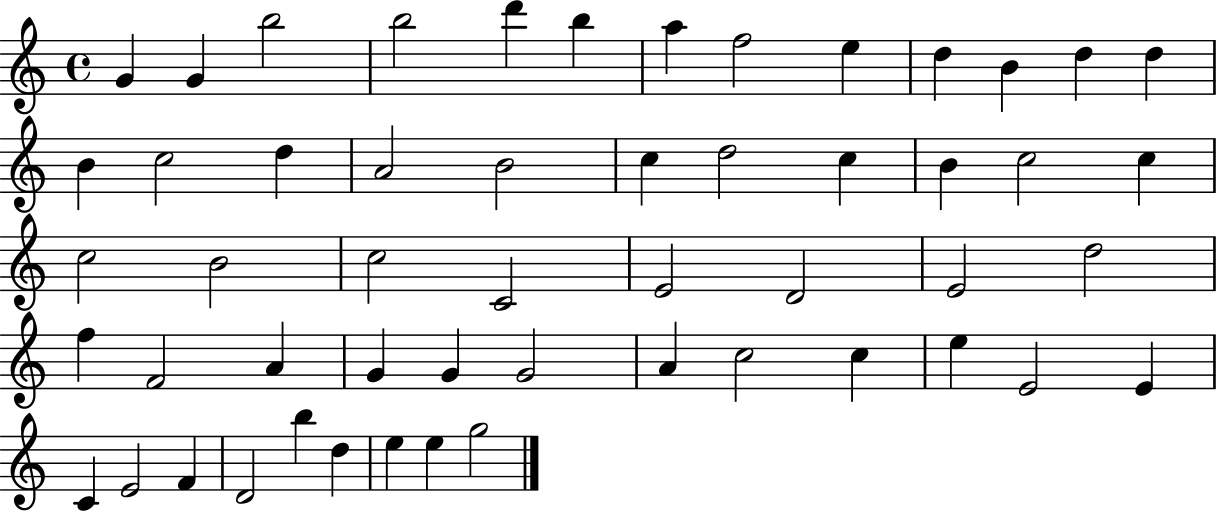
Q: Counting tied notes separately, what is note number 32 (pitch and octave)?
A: D5